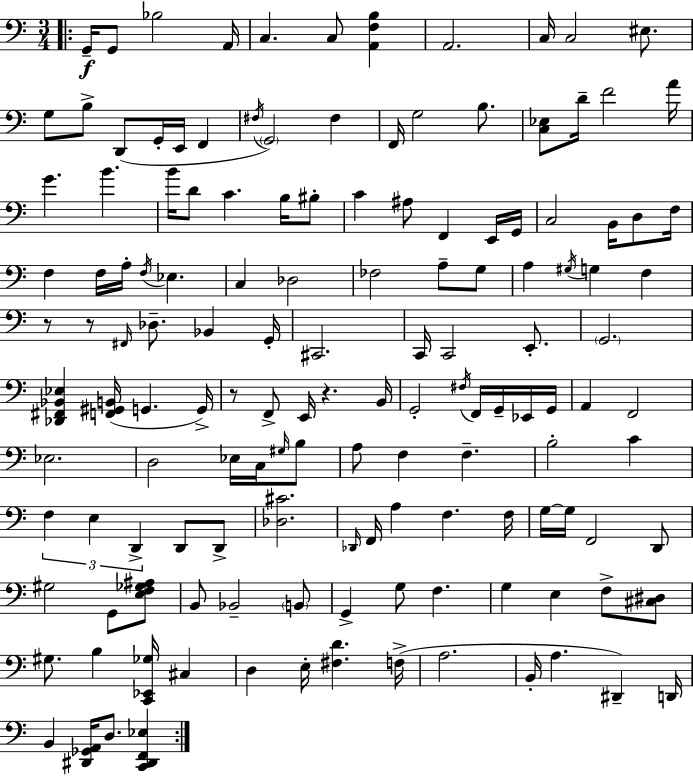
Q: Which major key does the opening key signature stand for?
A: C major